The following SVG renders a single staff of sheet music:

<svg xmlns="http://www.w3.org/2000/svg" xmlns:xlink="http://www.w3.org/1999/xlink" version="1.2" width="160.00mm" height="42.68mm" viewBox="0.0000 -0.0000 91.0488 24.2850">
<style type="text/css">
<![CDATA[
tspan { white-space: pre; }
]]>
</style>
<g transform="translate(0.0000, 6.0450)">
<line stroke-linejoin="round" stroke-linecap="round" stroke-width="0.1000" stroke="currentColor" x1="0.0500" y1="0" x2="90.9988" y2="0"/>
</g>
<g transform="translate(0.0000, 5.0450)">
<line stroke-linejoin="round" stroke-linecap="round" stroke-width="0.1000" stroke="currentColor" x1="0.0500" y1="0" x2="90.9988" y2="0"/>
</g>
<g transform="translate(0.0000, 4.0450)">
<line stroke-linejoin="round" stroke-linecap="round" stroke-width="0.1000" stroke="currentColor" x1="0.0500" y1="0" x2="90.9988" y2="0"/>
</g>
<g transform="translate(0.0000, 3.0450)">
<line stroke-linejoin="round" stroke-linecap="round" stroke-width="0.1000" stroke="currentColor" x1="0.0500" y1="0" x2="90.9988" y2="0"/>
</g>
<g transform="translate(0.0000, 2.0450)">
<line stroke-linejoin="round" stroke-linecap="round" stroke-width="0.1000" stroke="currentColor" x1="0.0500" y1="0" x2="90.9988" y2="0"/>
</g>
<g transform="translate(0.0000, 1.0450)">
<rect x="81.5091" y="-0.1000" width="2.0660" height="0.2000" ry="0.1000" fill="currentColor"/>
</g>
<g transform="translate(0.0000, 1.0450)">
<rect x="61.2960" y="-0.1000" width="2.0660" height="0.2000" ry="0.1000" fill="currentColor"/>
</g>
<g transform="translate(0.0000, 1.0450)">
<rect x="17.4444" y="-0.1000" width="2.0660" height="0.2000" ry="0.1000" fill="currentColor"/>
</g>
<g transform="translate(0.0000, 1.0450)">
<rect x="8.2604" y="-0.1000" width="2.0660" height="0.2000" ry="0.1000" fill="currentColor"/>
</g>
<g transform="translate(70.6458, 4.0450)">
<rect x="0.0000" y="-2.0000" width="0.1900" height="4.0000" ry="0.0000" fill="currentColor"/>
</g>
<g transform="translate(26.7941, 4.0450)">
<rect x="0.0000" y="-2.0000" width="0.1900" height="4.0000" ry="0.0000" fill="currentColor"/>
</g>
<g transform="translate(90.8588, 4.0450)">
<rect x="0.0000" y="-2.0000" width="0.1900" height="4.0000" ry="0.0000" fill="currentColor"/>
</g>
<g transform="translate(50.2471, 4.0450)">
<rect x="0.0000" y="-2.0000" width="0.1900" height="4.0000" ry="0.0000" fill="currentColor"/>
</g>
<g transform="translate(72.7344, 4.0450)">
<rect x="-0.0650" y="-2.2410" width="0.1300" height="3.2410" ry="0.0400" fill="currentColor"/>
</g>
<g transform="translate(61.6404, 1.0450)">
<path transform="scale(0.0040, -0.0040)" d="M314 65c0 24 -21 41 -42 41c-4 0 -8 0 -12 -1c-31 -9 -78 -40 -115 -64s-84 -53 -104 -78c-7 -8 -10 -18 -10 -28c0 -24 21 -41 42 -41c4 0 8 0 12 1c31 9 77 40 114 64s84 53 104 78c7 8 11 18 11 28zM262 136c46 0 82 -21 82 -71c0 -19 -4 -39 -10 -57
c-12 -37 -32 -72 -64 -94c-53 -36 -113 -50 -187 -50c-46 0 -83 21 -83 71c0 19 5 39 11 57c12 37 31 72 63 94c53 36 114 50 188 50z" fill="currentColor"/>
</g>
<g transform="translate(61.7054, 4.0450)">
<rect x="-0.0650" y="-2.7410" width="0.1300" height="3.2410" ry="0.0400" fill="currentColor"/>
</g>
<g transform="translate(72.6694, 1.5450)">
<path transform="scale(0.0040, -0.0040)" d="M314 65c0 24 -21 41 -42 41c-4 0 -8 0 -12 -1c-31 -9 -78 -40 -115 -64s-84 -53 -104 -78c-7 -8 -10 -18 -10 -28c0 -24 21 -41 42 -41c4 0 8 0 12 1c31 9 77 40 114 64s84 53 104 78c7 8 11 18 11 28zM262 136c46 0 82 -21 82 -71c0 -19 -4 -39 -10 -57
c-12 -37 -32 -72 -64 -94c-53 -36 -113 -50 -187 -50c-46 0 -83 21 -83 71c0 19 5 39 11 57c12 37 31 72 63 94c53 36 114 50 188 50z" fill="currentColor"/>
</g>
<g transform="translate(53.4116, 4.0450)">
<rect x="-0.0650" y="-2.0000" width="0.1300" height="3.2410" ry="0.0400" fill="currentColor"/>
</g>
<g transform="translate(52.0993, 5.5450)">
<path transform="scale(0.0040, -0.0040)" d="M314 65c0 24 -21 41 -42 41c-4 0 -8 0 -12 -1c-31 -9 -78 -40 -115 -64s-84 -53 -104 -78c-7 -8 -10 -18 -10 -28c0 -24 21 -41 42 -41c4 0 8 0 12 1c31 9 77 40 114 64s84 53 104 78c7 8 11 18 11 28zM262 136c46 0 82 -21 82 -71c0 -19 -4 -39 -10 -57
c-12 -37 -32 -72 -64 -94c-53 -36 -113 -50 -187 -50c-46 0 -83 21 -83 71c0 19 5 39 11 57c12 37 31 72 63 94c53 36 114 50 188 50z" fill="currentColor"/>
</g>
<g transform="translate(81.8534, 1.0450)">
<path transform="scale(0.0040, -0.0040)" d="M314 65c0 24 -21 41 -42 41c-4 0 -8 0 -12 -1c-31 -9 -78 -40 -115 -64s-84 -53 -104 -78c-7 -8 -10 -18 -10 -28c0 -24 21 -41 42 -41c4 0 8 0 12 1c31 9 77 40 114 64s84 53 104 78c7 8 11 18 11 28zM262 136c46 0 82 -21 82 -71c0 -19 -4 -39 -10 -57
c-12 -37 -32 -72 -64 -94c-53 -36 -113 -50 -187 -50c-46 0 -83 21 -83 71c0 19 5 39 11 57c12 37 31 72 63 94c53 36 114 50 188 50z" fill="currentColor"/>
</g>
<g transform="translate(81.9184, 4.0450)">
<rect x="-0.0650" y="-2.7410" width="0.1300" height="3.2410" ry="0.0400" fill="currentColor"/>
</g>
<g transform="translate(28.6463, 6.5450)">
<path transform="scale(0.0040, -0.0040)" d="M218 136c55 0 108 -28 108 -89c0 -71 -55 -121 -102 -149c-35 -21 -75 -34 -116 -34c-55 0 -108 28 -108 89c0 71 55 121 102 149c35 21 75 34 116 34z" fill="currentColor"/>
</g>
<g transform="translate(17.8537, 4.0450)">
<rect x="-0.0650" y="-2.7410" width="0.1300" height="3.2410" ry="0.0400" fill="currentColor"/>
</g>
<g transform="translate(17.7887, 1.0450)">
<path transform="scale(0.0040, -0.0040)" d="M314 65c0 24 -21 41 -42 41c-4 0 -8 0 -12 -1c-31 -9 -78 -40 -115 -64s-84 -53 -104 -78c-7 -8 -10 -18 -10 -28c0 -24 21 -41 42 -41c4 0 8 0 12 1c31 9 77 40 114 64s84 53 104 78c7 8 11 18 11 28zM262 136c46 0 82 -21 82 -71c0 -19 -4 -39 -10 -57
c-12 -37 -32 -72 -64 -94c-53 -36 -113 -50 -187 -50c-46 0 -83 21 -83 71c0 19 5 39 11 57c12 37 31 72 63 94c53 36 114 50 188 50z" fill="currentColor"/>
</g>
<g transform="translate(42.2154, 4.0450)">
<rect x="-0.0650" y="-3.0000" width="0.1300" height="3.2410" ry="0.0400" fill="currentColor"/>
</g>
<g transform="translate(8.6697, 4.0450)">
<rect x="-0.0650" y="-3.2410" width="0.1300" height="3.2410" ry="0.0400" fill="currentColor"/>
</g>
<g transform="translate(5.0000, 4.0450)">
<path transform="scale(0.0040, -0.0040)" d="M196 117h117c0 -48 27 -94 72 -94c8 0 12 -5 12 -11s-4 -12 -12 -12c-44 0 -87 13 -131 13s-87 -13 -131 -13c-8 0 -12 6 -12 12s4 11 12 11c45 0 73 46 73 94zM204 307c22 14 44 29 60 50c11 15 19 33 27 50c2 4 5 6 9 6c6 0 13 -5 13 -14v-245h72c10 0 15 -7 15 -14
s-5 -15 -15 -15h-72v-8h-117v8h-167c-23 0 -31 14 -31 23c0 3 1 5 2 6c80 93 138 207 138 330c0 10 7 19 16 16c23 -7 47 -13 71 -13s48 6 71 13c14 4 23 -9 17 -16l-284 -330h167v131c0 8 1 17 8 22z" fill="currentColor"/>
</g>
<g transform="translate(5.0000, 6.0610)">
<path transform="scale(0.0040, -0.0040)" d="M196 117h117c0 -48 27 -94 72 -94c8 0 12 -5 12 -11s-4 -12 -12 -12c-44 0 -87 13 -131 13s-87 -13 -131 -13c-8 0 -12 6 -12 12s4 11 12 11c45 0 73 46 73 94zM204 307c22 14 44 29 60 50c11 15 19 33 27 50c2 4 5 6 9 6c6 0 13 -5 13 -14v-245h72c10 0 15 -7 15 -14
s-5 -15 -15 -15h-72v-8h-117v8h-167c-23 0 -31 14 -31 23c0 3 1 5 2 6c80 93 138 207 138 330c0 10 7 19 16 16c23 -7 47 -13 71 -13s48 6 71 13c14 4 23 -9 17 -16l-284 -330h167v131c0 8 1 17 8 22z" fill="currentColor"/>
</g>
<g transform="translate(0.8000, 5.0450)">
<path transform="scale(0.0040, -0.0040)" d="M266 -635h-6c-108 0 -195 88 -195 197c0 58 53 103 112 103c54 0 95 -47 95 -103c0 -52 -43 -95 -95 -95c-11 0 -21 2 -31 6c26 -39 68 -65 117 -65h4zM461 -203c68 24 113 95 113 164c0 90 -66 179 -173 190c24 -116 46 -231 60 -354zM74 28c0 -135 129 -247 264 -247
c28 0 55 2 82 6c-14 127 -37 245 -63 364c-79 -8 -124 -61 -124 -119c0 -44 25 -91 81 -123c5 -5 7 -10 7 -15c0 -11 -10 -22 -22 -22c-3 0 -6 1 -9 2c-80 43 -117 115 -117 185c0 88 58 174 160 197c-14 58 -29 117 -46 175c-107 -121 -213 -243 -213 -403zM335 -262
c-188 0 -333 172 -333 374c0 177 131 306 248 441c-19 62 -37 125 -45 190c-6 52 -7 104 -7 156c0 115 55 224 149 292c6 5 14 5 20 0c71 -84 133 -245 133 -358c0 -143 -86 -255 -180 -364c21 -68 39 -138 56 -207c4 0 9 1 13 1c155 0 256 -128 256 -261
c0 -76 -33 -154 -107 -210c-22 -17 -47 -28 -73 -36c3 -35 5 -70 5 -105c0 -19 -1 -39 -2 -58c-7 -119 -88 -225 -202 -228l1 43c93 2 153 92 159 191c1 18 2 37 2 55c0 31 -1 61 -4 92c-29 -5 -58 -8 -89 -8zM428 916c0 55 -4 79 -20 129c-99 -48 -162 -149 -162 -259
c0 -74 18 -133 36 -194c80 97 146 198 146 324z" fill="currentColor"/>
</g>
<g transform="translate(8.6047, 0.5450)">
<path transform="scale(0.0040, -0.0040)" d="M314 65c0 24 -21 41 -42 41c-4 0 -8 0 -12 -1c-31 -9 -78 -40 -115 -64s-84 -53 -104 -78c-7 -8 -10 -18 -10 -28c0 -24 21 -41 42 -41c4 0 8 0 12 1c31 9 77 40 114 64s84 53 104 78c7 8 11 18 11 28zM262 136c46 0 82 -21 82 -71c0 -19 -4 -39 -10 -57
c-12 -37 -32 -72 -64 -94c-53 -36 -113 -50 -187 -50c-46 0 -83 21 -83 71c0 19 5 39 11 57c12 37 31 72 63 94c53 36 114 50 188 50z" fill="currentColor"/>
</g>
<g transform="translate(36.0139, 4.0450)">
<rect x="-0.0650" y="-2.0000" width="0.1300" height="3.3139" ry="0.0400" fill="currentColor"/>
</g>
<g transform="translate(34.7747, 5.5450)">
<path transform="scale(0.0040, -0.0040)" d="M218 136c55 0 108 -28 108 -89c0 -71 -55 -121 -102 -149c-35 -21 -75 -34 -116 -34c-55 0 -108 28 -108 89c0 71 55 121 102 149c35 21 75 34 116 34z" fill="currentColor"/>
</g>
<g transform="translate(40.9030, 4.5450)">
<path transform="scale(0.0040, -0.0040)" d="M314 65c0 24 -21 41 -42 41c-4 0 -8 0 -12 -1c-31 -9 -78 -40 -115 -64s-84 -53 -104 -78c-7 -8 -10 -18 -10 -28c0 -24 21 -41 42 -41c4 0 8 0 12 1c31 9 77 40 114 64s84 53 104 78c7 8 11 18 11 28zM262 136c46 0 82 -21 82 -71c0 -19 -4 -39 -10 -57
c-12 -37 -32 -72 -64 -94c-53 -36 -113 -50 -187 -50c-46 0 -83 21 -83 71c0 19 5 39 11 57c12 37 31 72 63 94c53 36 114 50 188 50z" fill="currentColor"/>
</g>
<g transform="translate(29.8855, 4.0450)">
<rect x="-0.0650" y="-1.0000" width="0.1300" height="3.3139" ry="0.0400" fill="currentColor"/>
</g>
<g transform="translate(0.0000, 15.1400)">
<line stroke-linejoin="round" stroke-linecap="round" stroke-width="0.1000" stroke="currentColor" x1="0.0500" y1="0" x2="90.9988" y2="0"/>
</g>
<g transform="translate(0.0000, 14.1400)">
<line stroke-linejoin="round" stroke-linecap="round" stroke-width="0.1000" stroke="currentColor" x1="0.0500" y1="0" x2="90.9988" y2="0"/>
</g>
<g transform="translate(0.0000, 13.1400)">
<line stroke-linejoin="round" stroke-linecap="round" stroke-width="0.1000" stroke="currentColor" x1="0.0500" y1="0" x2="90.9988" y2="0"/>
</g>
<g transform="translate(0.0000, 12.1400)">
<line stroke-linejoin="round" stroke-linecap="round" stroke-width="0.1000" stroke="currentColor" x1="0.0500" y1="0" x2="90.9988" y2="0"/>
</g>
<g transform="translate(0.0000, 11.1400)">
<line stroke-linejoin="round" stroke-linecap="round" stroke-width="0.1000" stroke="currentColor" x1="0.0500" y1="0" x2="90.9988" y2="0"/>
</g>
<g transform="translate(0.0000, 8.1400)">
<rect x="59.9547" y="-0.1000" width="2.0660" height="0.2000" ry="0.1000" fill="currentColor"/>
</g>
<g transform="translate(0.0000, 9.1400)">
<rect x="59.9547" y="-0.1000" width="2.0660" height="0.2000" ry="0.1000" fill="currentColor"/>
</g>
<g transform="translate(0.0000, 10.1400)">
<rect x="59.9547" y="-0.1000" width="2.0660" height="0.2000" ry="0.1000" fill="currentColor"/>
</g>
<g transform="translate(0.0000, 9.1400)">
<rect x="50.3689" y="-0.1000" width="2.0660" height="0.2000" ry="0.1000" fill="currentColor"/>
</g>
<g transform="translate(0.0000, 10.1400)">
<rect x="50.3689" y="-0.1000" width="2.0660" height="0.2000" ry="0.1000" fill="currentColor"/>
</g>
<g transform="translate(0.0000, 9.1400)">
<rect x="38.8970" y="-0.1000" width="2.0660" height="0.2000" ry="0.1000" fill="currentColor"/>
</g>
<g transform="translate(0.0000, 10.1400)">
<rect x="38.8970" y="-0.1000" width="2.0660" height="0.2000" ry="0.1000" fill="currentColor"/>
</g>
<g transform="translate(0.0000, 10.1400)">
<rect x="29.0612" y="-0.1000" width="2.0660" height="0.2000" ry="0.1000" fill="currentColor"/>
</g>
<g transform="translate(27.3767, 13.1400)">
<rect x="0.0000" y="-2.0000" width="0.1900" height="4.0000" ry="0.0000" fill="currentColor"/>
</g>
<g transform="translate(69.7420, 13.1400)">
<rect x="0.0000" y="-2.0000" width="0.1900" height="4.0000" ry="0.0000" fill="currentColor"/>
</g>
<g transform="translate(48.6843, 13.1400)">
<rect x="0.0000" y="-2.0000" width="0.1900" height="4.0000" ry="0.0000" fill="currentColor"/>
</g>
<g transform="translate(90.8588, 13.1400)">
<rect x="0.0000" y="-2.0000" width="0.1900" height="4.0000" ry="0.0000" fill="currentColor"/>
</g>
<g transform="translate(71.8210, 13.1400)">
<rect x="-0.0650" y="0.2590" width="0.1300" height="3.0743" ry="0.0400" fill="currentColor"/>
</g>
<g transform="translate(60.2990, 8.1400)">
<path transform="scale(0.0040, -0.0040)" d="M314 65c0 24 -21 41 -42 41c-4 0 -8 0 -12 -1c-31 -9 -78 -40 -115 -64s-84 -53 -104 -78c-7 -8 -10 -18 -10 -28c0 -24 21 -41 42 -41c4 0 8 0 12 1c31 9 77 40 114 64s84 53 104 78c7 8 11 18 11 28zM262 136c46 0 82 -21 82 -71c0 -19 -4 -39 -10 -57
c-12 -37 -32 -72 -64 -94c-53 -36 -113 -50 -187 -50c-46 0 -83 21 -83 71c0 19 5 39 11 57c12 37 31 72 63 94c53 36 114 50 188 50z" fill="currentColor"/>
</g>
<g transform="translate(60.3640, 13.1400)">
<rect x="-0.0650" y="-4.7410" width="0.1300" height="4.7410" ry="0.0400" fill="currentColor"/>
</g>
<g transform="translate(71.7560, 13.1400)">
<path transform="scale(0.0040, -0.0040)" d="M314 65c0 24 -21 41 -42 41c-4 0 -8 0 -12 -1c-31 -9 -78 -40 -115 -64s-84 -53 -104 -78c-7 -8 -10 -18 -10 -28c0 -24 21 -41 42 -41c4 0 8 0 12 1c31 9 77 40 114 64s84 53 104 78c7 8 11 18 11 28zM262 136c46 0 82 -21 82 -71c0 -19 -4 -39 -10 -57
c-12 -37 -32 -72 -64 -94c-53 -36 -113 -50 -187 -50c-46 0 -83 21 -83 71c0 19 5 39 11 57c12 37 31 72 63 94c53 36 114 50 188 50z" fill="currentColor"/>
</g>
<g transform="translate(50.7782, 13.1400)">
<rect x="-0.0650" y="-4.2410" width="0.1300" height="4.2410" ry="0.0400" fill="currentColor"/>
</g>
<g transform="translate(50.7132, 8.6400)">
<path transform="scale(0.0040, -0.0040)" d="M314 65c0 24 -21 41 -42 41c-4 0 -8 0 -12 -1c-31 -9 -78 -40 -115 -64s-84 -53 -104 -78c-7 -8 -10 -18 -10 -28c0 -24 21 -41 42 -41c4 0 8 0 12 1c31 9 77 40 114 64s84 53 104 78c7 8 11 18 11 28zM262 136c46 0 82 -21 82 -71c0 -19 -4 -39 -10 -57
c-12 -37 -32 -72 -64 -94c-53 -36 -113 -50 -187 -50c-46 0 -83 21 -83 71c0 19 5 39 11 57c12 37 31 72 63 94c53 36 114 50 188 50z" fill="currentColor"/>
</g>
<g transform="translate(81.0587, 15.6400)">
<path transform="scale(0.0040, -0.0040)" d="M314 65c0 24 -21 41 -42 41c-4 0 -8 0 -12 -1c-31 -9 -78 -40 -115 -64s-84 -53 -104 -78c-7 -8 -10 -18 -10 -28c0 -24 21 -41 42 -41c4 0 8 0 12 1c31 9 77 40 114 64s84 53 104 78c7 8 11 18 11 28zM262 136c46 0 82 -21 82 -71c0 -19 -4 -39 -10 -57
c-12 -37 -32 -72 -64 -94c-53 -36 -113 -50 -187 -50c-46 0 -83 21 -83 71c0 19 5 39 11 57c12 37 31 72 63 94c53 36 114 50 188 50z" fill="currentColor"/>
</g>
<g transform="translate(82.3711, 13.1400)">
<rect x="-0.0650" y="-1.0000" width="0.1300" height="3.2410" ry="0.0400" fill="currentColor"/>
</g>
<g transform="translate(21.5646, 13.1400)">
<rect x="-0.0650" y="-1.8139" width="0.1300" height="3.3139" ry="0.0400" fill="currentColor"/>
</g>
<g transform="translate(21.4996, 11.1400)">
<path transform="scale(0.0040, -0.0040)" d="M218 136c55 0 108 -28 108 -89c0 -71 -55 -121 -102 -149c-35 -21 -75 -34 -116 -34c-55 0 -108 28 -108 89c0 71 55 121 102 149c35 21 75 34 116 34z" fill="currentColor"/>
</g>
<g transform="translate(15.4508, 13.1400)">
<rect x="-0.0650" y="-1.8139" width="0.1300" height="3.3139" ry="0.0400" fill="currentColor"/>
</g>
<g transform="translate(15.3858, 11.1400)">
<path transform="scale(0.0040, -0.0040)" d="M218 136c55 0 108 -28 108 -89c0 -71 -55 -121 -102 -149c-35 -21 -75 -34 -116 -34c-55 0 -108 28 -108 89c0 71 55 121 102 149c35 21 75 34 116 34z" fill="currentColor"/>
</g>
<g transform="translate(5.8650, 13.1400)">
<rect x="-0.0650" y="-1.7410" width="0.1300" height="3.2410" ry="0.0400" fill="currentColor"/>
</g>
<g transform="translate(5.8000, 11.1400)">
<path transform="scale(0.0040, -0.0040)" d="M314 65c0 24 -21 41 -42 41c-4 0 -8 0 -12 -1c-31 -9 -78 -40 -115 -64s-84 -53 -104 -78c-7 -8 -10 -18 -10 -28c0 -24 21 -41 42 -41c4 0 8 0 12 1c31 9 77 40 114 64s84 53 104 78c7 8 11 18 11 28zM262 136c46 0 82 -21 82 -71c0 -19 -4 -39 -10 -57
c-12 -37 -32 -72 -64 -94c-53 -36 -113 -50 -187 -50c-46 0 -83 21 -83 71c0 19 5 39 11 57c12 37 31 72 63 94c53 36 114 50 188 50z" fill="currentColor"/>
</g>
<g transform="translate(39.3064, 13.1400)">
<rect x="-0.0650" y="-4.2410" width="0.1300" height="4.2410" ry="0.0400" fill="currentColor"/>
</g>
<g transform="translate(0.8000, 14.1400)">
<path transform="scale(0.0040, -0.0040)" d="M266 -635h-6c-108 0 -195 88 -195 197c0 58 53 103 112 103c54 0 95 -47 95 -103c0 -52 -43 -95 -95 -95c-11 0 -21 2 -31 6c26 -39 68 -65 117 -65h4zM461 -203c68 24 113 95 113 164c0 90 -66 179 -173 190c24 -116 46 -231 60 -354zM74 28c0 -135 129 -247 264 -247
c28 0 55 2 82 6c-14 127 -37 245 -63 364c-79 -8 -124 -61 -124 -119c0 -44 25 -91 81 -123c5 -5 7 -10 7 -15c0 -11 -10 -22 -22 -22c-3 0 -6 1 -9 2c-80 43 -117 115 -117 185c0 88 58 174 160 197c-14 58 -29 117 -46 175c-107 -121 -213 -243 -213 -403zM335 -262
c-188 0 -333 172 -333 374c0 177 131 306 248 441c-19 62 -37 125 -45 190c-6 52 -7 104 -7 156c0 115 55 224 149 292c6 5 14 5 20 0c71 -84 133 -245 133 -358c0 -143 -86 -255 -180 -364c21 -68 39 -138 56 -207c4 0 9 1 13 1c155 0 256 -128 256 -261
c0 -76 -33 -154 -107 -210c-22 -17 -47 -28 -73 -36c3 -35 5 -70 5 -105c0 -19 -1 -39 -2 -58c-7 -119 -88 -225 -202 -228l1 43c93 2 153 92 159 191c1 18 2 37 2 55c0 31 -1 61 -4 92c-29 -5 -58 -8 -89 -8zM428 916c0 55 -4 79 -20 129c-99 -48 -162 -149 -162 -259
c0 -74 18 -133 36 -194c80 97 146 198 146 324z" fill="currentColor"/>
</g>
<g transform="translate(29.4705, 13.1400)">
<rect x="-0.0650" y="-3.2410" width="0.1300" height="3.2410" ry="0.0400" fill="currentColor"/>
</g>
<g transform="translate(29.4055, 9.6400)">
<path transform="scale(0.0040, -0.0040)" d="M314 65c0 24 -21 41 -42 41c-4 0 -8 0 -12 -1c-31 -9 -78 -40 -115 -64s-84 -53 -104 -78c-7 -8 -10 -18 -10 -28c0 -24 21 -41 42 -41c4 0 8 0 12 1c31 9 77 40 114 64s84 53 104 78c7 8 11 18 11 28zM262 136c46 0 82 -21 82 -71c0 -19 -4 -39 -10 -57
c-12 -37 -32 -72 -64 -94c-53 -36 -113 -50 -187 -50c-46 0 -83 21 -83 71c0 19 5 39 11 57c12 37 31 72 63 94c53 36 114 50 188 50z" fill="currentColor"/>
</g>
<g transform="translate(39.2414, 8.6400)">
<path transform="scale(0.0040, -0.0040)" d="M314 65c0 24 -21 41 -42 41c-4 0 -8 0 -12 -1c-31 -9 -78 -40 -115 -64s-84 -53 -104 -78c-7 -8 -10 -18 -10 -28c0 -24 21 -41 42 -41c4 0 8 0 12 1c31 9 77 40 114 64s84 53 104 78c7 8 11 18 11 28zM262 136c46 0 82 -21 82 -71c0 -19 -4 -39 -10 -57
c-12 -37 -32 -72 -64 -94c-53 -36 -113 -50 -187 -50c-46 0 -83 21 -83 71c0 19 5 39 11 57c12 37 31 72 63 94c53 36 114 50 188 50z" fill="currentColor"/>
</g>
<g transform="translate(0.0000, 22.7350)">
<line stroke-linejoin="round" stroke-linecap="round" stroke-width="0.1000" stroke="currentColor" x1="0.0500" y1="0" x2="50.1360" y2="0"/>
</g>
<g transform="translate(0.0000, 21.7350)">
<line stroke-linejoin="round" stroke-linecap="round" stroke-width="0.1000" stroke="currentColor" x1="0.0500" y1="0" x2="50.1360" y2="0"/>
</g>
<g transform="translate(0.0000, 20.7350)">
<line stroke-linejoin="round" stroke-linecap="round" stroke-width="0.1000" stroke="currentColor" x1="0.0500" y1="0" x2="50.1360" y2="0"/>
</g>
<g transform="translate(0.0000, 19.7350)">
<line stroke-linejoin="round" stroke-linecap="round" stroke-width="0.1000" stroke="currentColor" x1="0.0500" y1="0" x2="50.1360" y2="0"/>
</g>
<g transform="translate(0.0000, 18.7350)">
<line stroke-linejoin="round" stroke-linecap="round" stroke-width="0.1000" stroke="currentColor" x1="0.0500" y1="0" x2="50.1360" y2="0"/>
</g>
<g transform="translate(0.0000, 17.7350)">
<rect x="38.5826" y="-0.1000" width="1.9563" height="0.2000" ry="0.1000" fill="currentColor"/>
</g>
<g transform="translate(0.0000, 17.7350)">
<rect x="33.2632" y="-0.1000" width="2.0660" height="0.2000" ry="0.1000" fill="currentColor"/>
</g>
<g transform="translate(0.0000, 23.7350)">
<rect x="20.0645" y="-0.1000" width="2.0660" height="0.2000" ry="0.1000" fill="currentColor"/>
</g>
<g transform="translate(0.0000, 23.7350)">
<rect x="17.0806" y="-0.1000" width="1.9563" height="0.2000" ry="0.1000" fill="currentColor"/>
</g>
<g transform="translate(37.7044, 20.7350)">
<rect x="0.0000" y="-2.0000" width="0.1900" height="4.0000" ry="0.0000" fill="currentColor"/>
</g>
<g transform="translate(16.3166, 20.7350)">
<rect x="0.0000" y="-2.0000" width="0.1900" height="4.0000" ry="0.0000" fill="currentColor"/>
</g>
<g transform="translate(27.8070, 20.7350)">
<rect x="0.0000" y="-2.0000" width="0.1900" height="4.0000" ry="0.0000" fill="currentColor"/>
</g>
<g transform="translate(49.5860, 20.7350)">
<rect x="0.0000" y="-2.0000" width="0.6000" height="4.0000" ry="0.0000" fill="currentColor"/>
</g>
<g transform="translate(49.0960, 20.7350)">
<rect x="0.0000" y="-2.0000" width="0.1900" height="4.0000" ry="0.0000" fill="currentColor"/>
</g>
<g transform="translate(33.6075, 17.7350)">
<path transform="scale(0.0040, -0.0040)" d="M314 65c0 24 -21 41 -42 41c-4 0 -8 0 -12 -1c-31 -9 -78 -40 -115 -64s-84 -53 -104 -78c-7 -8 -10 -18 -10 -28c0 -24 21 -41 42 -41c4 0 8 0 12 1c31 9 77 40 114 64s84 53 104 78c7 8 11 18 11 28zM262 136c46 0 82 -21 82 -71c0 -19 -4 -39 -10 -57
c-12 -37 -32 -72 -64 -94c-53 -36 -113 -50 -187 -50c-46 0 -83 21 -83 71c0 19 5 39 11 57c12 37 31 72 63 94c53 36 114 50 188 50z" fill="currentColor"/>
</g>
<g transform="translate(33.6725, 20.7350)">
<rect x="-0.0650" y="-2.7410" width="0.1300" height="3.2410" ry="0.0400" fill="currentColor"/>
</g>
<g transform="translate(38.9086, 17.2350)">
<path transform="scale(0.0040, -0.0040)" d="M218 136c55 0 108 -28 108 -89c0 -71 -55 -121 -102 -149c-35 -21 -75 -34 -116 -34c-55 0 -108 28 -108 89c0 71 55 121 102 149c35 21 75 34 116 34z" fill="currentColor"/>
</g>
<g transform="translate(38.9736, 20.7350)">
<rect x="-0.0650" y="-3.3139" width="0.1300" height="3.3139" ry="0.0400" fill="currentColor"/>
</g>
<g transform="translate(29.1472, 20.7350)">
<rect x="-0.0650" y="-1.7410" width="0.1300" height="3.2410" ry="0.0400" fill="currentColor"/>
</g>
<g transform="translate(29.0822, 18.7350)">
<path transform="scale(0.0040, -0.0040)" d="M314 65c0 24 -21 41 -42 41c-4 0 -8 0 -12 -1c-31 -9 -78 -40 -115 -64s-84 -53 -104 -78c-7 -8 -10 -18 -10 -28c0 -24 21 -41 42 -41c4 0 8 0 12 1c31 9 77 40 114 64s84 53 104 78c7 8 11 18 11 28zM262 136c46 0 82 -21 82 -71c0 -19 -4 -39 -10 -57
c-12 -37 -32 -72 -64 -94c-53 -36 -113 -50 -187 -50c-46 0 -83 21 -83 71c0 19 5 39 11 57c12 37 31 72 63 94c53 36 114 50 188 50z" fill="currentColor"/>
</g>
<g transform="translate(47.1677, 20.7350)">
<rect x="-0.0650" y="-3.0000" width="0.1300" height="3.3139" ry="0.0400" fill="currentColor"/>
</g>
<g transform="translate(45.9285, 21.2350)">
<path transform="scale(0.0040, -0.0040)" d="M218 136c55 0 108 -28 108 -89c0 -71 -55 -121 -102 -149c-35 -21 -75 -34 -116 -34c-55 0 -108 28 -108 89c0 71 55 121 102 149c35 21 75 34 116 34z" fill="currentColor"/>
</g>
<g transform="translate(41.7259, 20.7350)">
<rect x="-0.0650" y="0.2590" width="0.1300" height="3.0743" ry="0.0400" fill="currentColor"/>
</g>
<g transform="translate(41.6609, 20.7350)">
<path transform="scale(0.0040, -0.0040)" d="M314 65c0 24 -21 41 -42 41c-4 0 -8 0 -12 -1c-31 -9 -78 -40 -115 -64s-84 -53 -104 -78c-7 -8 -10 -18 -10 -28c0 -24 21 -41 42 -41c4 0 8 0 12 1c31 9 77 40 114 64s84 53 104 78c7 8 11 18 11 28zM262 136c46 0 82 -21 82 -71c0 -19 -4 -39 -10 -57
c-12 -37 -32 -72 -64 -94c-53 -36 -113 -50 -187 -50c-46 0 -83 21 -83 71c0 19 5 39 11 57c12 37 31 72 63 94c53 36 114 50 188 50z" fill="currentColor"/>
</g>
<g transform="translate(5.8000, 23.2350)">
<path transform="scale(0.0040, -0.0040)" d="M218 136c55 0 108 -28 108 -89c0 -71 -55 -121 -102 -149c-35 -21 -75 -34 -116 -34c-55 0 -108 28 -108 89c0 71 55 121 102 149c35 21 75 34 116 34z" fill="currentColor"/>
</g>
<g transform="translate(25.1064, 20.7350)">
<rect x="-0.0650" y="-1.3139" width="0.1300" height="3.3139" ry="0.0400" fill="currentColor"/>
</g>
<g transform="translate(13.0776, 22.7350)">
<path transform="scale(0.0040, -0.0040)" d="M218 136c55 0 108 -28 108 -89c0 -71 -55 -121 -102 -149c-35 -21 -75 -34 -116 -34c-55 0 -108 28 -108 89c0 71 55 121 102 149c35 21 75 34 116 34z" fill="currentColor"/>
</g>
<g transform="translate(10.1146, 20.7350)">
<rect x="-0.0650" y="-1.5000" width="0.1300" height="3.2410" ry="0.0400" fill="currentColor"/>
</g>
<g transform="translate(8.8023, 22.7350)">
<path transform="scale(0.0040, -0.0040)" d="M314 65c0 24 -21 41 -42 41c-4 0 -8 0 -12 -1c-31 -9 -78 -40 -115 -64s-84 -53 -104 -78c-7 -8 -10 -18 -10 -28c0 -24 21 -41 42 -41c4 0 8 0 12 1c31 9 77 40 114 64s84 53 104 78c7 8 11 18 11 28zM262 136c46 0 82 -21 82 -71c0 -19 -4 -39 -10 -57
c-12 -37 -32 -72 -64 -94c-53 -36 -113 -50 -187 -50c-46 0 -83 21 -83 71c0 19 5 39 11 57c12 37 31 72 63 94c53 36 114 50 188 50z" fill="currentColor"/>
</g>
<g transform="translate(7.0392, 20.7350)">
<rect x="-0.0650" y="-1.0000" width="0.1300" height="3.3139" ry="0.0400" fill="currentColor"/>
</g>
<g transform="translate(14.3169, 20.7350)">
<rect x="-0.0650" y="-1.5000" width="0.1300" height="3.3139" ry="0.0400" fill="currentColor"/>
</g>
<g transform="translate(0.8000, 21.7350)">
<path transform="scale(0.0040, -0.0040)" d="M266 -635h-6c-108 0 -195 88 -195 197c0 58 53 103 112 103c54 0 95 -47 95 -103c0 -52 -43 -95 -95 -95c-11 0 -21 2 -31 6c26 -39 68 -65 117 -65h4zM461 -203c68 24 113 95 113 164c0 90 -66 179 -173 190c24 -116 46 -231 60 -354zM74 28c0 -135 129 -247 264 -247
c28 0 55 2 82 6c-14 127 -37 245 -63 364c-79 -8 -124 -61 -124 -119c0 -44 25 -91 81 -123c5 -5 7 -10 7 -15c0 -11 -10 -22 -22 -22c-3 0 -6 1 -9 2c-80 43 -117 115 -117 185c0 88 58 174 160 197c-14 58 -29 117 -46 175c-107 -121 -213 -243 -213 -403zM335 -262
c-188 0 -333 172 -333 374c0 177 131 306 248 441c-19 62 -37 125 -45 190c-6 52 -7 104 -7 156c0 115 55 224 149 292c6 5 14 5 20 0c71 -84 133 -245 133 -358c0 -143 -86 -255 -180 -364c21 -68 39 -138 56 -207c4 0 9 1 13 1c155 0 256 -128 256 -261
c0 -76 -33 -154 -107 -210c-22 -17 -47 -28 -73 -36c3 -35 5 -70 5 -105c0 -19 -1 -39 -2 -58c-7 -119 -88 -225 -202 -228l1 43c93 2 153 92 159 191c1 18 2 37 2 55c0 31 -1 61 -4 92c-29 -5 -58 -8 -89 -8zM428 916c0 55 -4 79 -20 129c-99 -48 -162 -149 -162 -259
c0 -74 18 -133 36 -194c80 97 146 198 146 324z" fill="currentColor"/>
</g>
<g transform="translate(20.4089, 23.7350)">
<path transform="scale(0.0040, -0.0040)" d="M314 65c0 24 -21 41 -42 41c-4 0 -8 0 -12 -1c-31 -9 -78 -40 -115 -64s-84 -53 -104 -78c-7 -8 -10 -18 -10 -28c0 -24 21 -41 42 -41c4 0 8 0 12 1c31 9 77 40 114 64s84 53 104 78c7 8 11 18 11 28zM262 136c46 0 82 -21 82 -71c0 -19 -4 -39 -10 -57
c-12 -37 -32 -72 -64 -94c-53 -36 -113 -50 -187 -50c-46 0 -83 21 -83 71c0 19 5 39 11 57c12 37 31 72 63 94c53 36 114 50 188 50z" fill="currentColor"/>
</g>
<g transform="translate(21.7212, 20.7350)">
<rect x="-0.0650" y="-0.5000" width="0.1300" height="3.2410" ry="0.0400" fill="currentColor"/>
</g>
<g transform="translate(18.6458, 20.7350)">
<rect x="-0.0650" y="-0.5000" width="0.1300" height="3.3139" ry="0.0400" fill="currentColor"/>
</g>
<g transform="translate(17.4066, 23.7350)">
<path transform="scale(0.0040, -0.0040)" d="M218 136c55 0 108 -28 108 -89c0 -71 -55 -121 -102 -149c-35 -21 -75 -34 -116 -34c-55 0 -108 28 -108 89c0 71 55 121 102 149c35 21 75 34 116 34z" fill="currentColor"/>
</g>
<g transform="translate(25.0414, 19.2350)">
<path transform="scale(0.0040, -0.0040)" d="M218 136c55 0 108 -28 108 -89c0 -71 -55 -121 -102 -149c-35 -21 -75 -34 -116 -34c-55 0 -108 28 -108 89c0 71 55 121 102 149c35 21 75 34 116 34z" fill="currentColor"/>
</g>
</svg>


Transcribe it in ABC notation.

X:1
T:
M:4/4
L:1/8
K:C
b4 a4 | D2 F2 A4 | F4 a4 | g4 a4 |
f4 f2 f2 | b4 d'4 | d'4 e'4 | B4 D4 |
D2 E4 E2 | C2 C4 e2 | f4 a4 | b2 B4 A2 |]